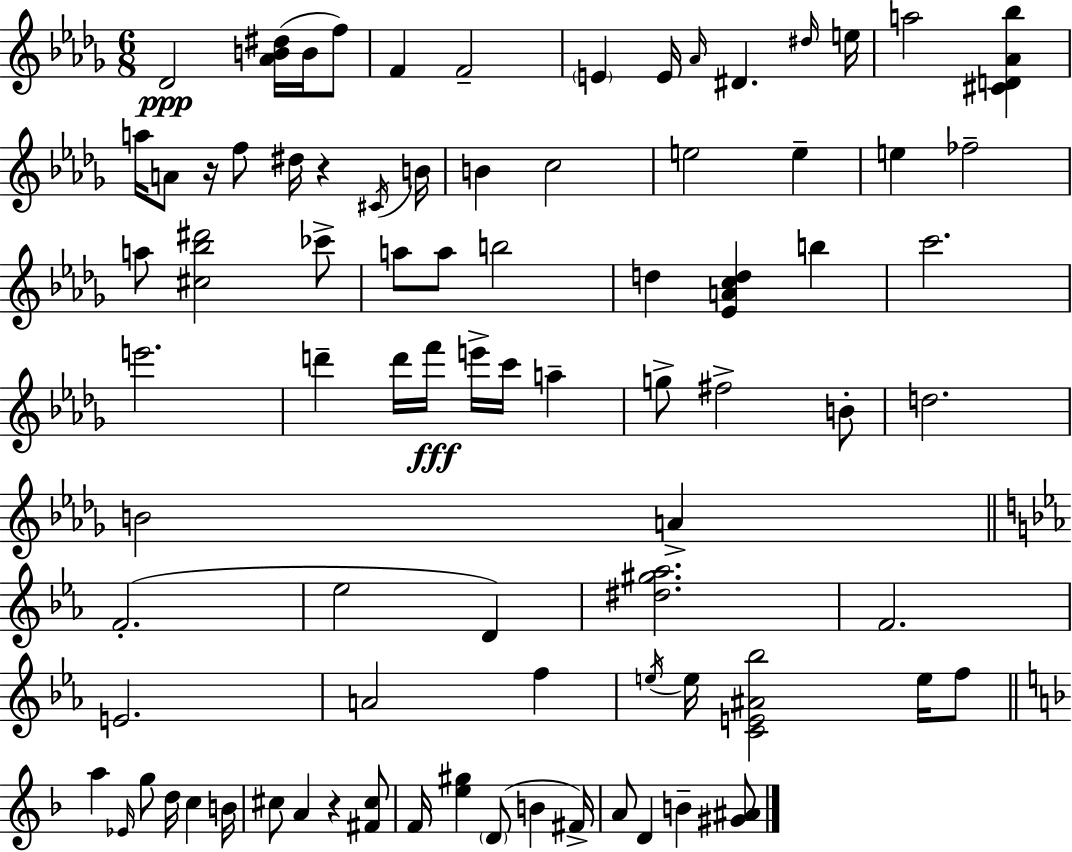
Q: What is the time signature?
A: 6/8